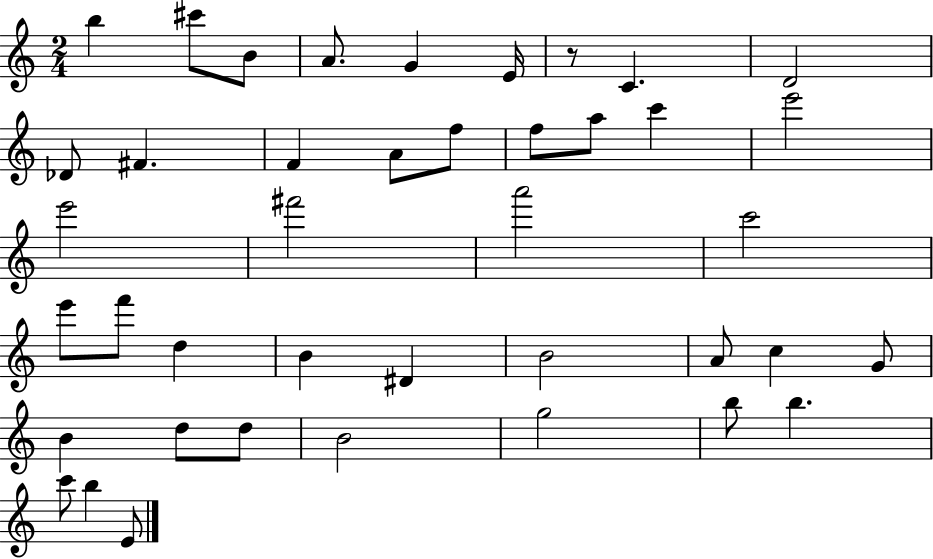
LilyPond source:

{
  \clef treble
  \numericTimeSignature
  \time 2/4
  \key c \major
  b''4 cis'''8 b'8 | a'8. g'4 e'16 | r8 c'4. | d'2 | \break des'8 fis'4. | f'4 a'8 f''8 | f''8 a''8 c'''4 | e'''2 | \break e'''2 | fis'''2 | a'''2 | c'''2 | \break e'''8 f'''8 d''4 | b'4 dis'4 | b'2 | a'8 c''4 g'8 | \break b'4 d''8 d''8 | b'2 | g''2 | b''8 b''4. | \break c'''8 b''4 e'8 | \bar "|."
}